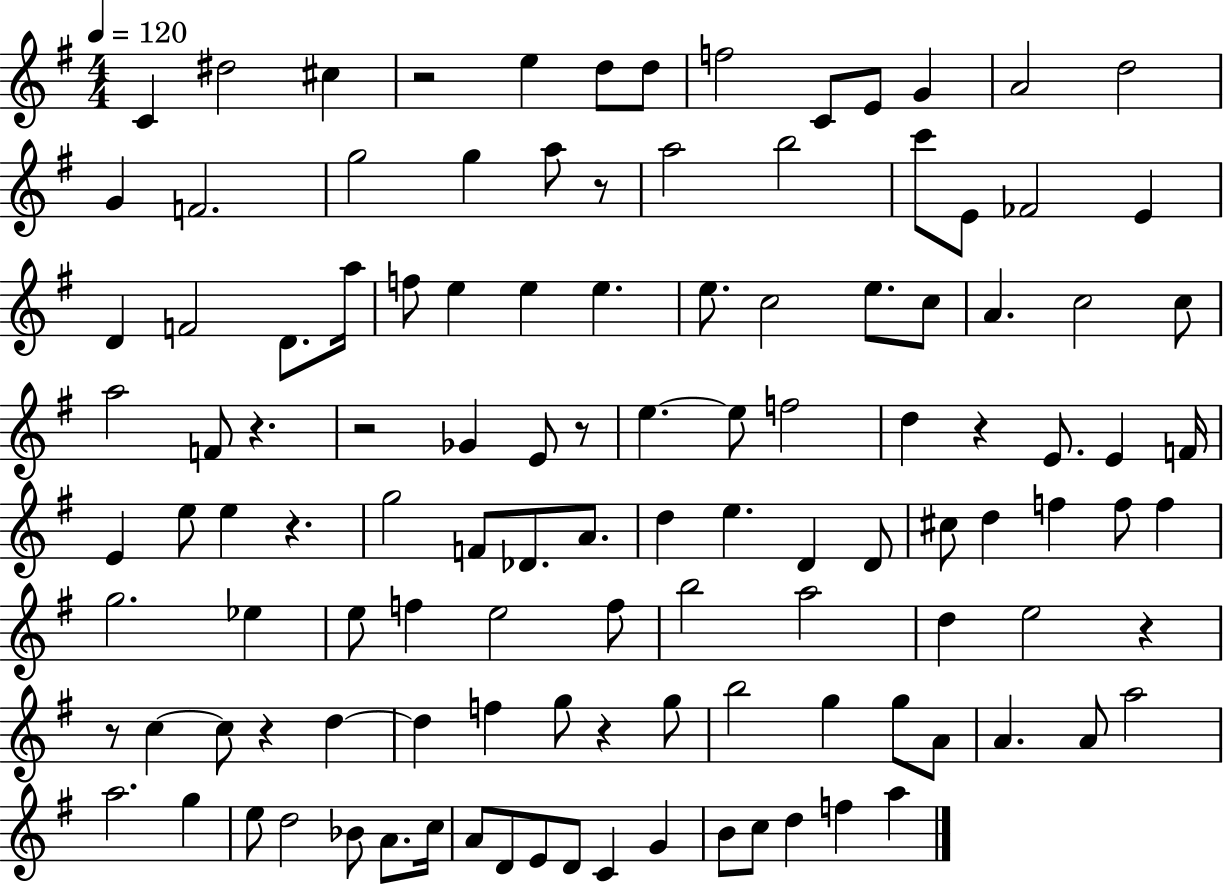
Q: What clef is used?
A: treble